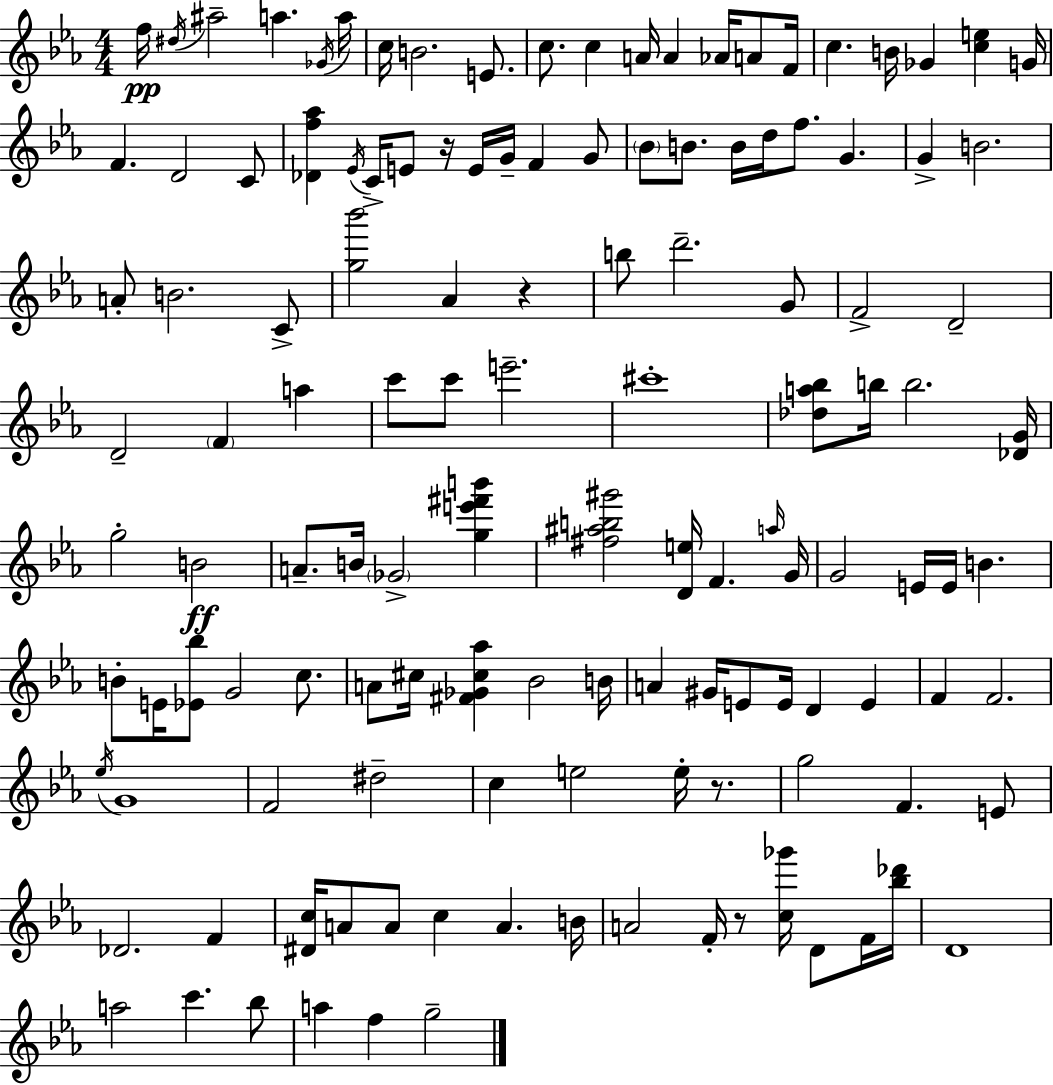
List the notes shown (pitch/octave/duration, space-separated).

F5/s {D#5/s} A#5/h A5/q. {Gb4/s} A5/s C5/s B4/h. E4/e. C5/e. C5/q A4/s A4/q Ab4/s A4/e F4/s C5/q. B4/s Gb4/q [C5,E5]/q G4/s F4/q. D4/h C4/e [Db4,F5,Ab5]/q {Eb4/s} C4/s E4/e R/s E4/s G4/s F4/q G4/e Bb4/e B4/e. B4/s D5/s F5/e. G4/q. G4/q B4/h. A4/e B4/h. C4/e [G5,Bb6]/h Ab4/q R/q B5/e D6/h. G4/e F4/h D4/h D4/h F4/q A5/q C6/e C6/e E6/h. C#6/w [Db5,A5,Bb5]/e B5/s B5/h. [Db4,G4]/s G5/h B4/h A4/e. B4/s Gb4/h [G5,E6,F#6,B6]/q [F#5,A#5,B5,G#6]/h [D4,E5]/s F4/q. {A5/s} G4/s G4/h E4/s E4/s B4/q. B4/e E4/s [Eb4,Bb5]/e G4/h C5/e. A4/e C#5/s [F#4,Gb4,C#5,Ab5]/q Bb4/h B4/s A4/q G#4/s E4/e E4/s D4/q E4/q F4/q F4/h. {Eb5/s} G4/w F4/h D#5/h C5/q E5/h E5/s R/e. G5/h F4/q. E4/e Db4/h. F4/q [D#4,C5]/s A4/e A4/e C5/q A4/q. B4/s A4/h F4/s R/e [C5,Gb6]/s D4/e F4/s [Bb5,Db6]/s D4/w A5/h C6/q. Bb5/e A5/q F5/q G5/h